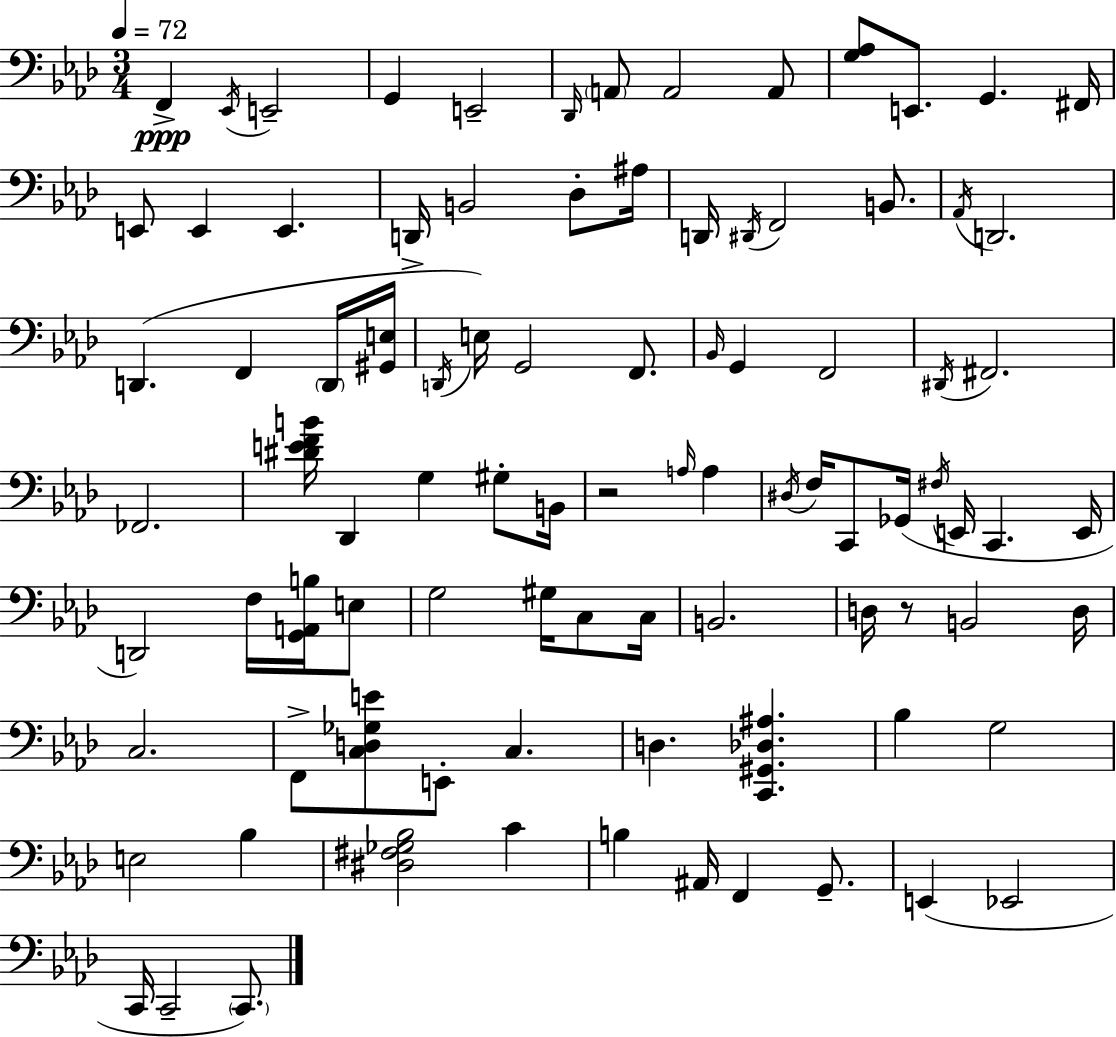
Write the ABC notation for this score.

X:1
T:
M:3/4
L:1/8
Q:1/4=72
K:Ab clef=bass
!ppp!!accent!F,,2 {/E,,/2} !tenuto!=E,,4 | G,,2 !tenuto!=E,,4 | {D,,/2} =A,, =A,,4 =A,, | [G,A,] =E,,3/2 G,,3 ^F,,/2 |
=E,, =E,,2 =E,,3 | !accent!=D,,/2 =B,,4 ._D, ^A,/2 | =D,,/2 {/^D,,/2} F,,4 =B,,3/2 | {/A,,/2} =D,,6 |
(=D,,3 F,,2 =D,,/2 [^G,,=E,]/2 | {/=D,,/2} =E,/2) G,,4 F,,3/2 | {B,,/2} G,,2 F,,4 | {/^D,,/2} ^F,,6 |
_F,,6 | [^D=EF=B]/2 _D,,2 G,2 .^G, =B,,/2 | z4 {=A,/2} =A,2 | {/^D,/2} F,/2 C,, (_G,,/2 {/^F,/2} =E,,/2 C,,3 =E,,/2 |
=D,,4) F,/2 [G,,=A,,=B,]/2 =E, | G,4 ^G,/2 C, C,/2 | =B,,6 | =D,/2 z =B,,4 =D,/2 |
C,6 | !accent!F,, [C,=D,_G,=E] .=E,, C,3 | =D,3 [C,,^G,,_D,^A,]3 | B,2 G,4 |
=E,4 B,2 | [^D,^F,_G,B,]4 C2 | =B,2 ^A,,/2 F,,2 !tenuto!G,,3/2 | (=E,,2 _E,,4 |
C,,/2 !tenuto!C,,4 C,,3/2) |]